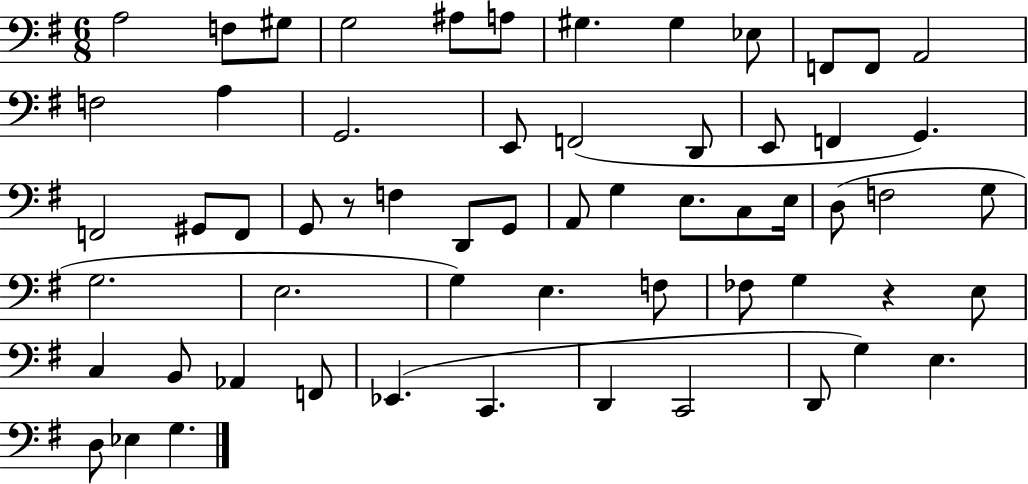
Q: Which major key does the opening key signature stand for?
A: G major